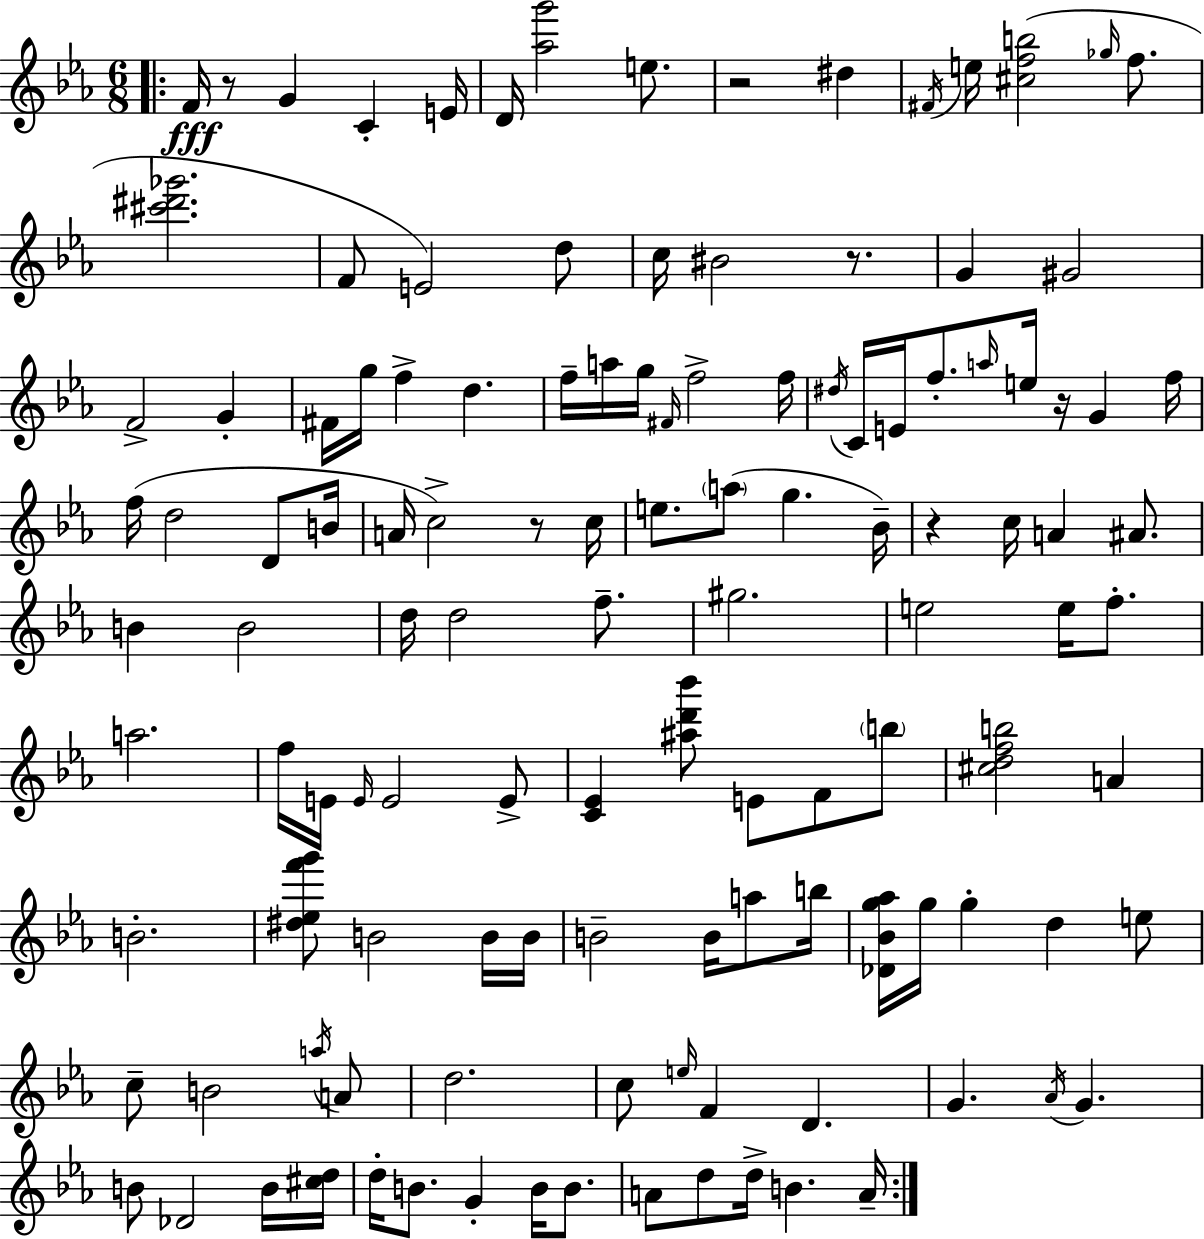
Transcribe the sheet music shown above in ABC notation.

X:1
T:
M:6/8
L:1/8
K:Eb
|: !fff!F/2 z G2 .C2 =E/2 | D/2 [ag']4 =e3/2 | z4 ^d2 | {/^F/2} =e/2 ([^c=f=b]4 {_g/2} =f3/2 |
[^c'^d'_g']6 | F =E4) d | c/2 ^B4 z3/2 | G2 ^G4 |
!accent!F4 .G2 | ^F/2 g/2 !accent!=f2 d3 | !tenuto!f/2 =a/2 g/2 {^F/2} !accent!=f4 =f/2 | {/^d/2} C/2 =E/2 .f3/2 {=a/2} =e/2 z/2 G2 f/2 |
(f/2 d4 D =B/2 | =A/2 !accent!c4) z c/2 | =e3/2 (=a g3 !tenuto!B/2) | z2 c/2 =A2 ^A3/2 |
=B2 =B4 | d/2 d4 !tenuto!f3/2 | ^g6 | =e4 =e/2 .f3/2 |
=a6 | f/2 =E/2 {=E/2} =E4 !accent!=E | [CE]2 [^ad'b'] =E F =b | [^cdf=b]4 =A2 |
.=B6 | [^def'g'] =B4 =B/2 =B/2 | !tenuto!=B4 =B/2 =a =b/2 | [_DBga]/2 g/2 .g2 =d2 =e |
!tenuto!c =B4 {/=a/2} =A | d6 | c {=e/2} F2 D3 | G3 {/A/2} G3 |
=B _D4 =B/2 [^c=d]/2 | .d/2 =B3/2 .G2 =B/2 =B3/2 | =A d !accent!d/2 =B3 !tenuto!=A/2 :|